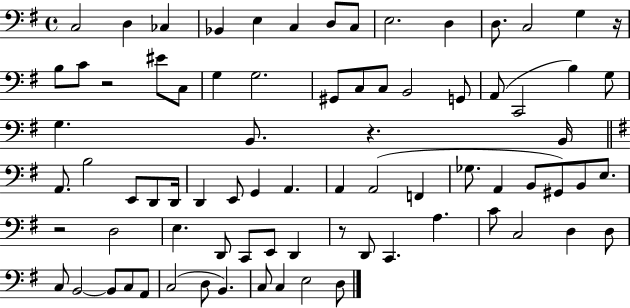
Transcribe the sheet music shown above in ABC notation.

X:1
T:
M:C
L:1/8
K:G clef=bass
C,4 D,2 _C,2 | _B,,2 E,2 C,2 D, C, | E,6 D,2 | D,3/2 C,4 G,2 z/2 |
B, C z4 ^E C, | G,2 G,6 | ^G,, C, C, B,,4 =G,, | (A,, C,,4 B,2) G, |
G,3 B,,3/2 z3 B,,/2 ||
K:G clef=bass
A,,3/2 B,4 E,, D,, D,,/2 | D,,2 E,, G,,2 A,,3 | A,,2 (A,,4 =F,,2 | _G,3/2 A,,2 B,, ^G,,) B,, E,3/2 |
z4 D,4 | E,3 D,, C,, E,, D,,2 | z D,, C,,3 A,3 | C C,4 D,2 D, |
C, B,,4- B,, C, A,, | (C,4 D, B,,3) | C, C,2 E,4 D, |]